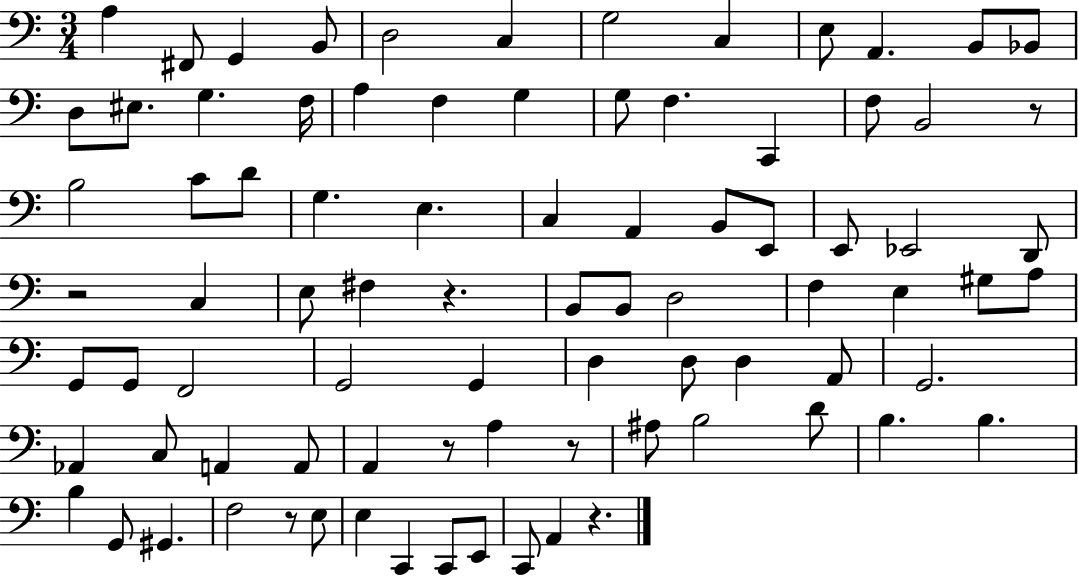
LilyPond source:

{
  \clef bass
  \numericTimeSignature
  \time 3/4
  \key c \major
  a4 fis,8 g,4 b,8 | d2 c4 | g2 c4 | e8 a,4. b,8 bes,8 | \break d8 eis8. g4. f16 | a4 f4 g4 | g8 f4. c,4 | f8 b,2 r8 | \break b2 c'8 d'8 | g4. e4. | c4 a,4 b,8 e,8 | e,8 ees,2 d,8 | \break r2 c4 | e8 fis4 r4. | b,8 b,8 d2 | f4 e4 gis8 a8 | \break g,8 g,8 f,2 | g,2 g,4 | d4 d8 d4 a,8 | g,2. | \break aes,4 c8 a,4 a,8 | a,4 r8 a4 r8 | ais8 b2 d'8 | b4. b4. | \break b4 g,8 gis,4. | f2 r8 e8 | e4 c,4 c,8 e,8 | c,8 a,4 r4. | \break \bar "|."
}